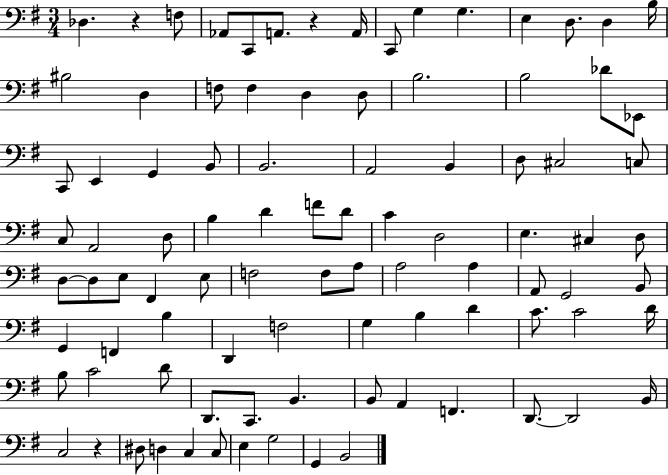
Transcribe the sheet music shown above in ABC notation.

X:1
T:
M:3/4
L:1/8
K:G clef=bass
_D,3 z2 =F, | _A,, C,, =A,,3/2 z2 =A,,/2 | C,, G,2 G,3 | E,2 D,3/2 D,2 B,/2 |
^B,4 D,2 | =F, =F,2 D,2 D, | B,6 | B,4 _D _E,, |
C,, E,,2 G,,2 B,, | B,,6 | A,,4 B,,2 | D, ^C,4 =C, |
C, A,,4 D, | B,2 D2 =F D | C2 D,4 | E,3 ^C,2 D, |
D,- D, E, F,,2 E, | =F,4 =F, A, | A,4 A,2 | A,, G,,4 B,, |
G,,2 =F,,2 B,2 | D,,2 =F,4 | G,2 B,2 D2 | C3/2 C4 D/2 |
B, C4 D | D,,3/2 C,,3/2 B,,3 | B,, A,,2 =F,,3 | D,,3/2- D,,4 B,,/2 |
C,4 z2 | ^D, =D,2 C,2 C, | E,2 G,4 | G,,2 B,,4 |]